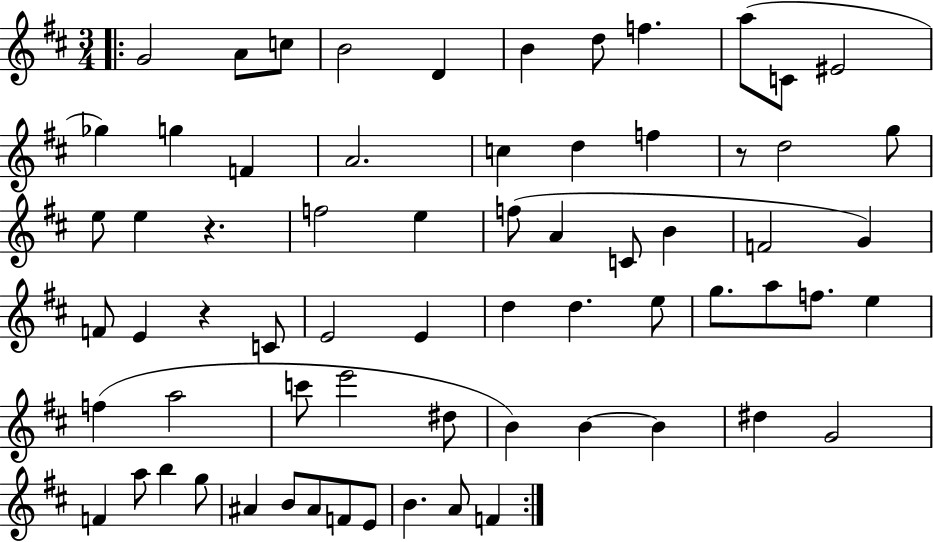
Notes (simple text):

G4/h A4/e C5/e B4/h D4/q B4/q D5/e F5/q. A5/e C4/e E#4/h Gb5/q G5/q F4/q A4/h. C5/q D5/q F5/q R/e D5/h G5/e E5/e E5/q R/q. F5/h E5/q F5/e A4/q C4/e B4/q F4/h G4/q F4/e E4/q R/q C4/e E4/h E4/q D5/q D5/q. E5/e G5/e. A5/e F5/e. E5/q F5/q A5/h C6/e E6/h D#5/e B4/q B4/q B4/q D#5/q G4/h F4/q A5/e B5/q G5/e A#4/q B4/e A#4/e F4/e E4/e B4/q. A4/e F4/q